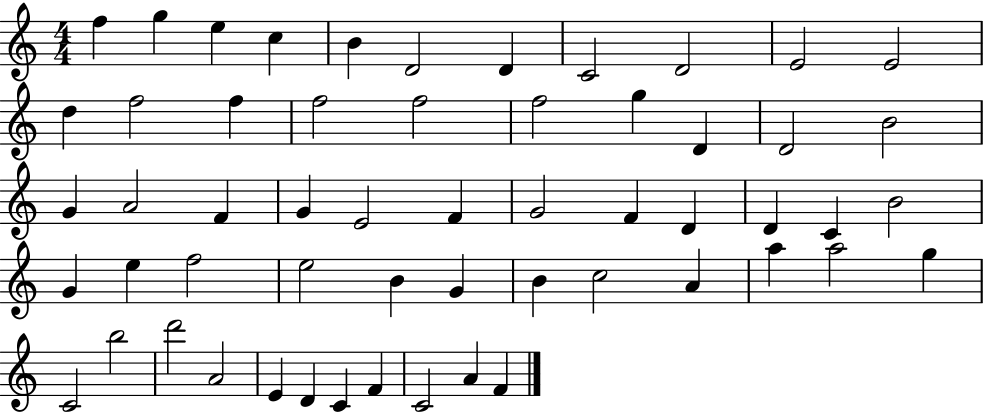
{
  \clef treble
  \numericTimeSignature
  \time 4/4
  \key c \major
  f''4 g''4 e''4 c''4 | b'4 d'2 d'4 | c'2 d'2 | e'2 e'2 | \break d''4 f''2 f''4 | f''2 f''2 | f''2 g''4 d'4 | d'2 b'2 | \break g'4 a'2 f'4 | g'4 e'2 f'4 | g'2 f'4 d'4 | d'4 c'4 b'2 | \break g'4 e''4 f''2 | e''2 b'4 g'4 | b'4 c''2 a'4 | a''4 a''2 g''4 | \break c'2 b''2 | d'''2 a'2 | e'4 d'4 c'4 f'4 | c'2 a'4 f'4 | \break \bar "|."
}